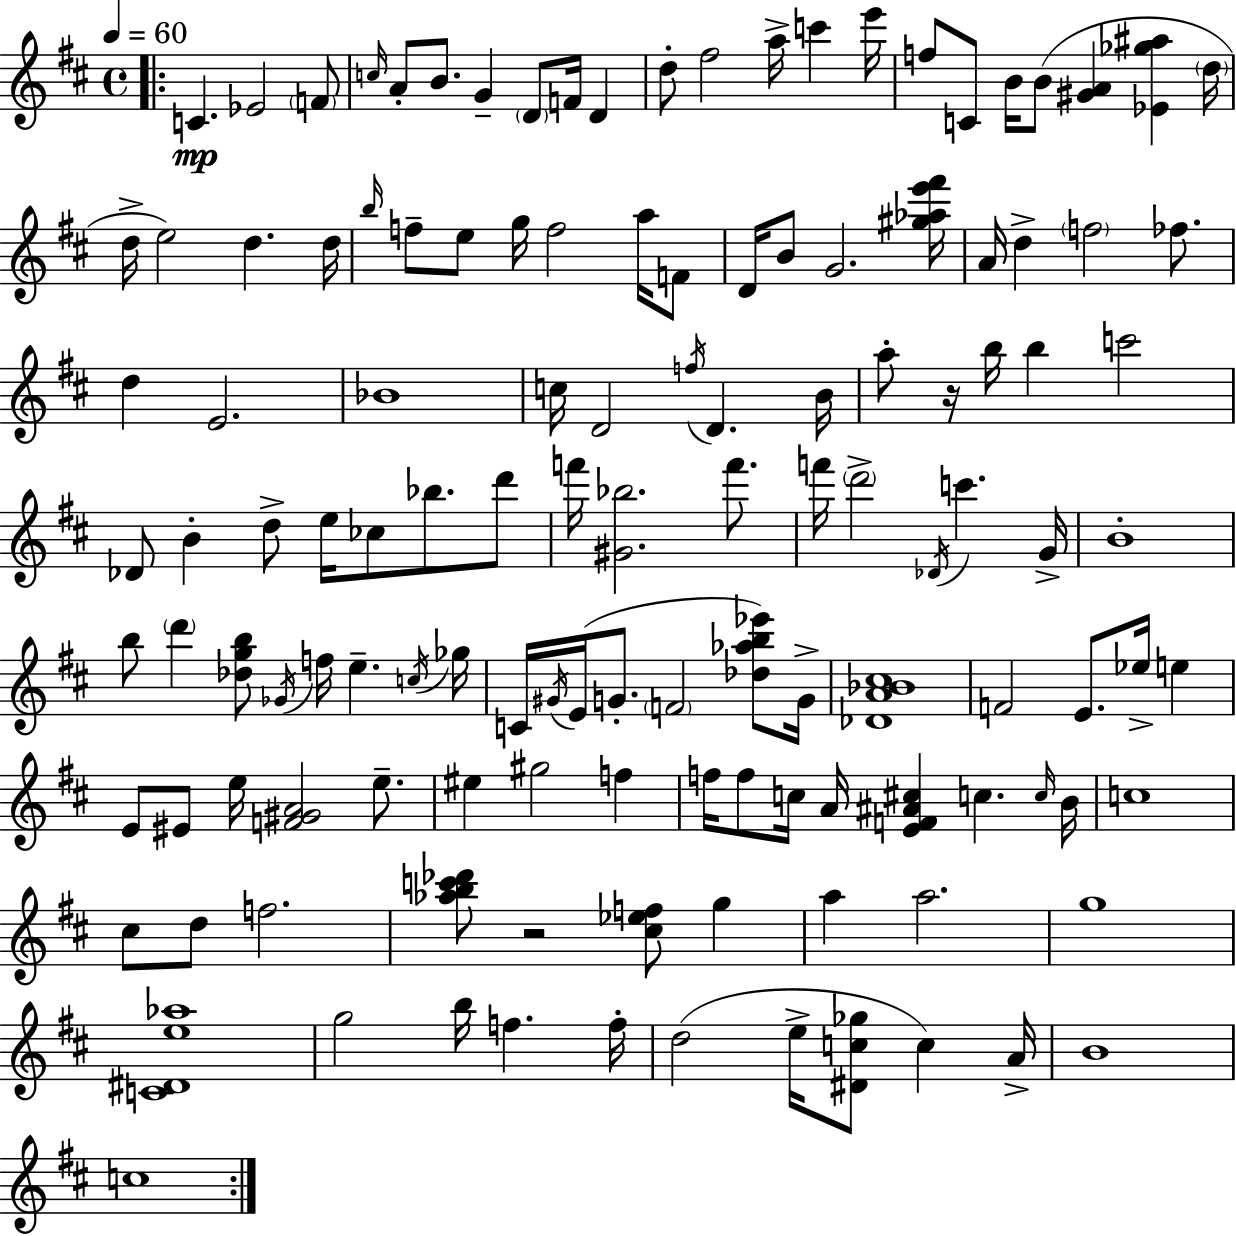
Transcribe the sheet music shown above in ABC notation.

X:1
T:
M:C
L:1/8
Q:1/4=60
K:D
|: !mp!=C3 _E4 =F | {=c/2} .A B3/2 !tenuto!G2 D =F/2 D2 | .d f4 !accent!a/2 =c'2 e'/2 | =f =C B/2 (B [^GA]2 [_E_g^a]2 d/2 |
!accent!d/2 e4) d3 d/2 | {b/2} !tenuto!=f e g/2 =f4 a/2 =F | D/2 B G6 [^g_ae'f']/2 | A/2 !accent!d2 =f4 _f3/2 |
d2 E6 | _B8 | =c/2 D4 {/=f/2} D3 B/2 | .a z/2 b/2 b2 =c'4 |
_D .B2 !accent!=d e/2 _c _b3/2 =d' | =f'/2 [^G_b]6 =f'3/2 | =f'/2 !accent!d'4 {/_D/2} =c'3 !accent!G/2 | .B8 |
b d'2 [_dgb] {/_G/2} =f/2 !tenuto!e3 {/=c/2} _g/2 | =C/2 {/^G/2} (E/2 .=G3/2 =F4 [_d_ab_e']) !accent!=G/2 | [_DA_Bc]8 | =F4 E3/2 !accent!_e/2 =e2 |
E ^E =e/2 [=F^GA]4 !tenuto!=e3/2 | ^e2 ^g4 =f2 | =f/2 =f =c/2 A/2 [E=F^A^c]2 =c3 {=c/2} B/2 | =c8 |
c d =f6 | [_ab=c'_d'] z4 [^c_e=f] g2 | a2 a6 | g8 |
[=C^De_a]8 | g4 b/2 =f3 .=f/2 | (d4 !accent!e/2 [^D=c_g] =c2) !accent!A/2 | B8 |
=c8 :|